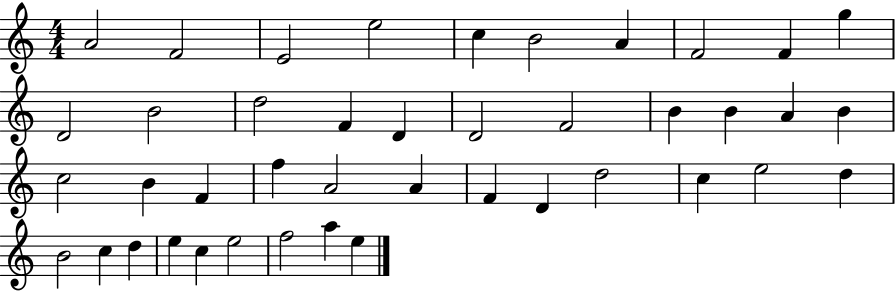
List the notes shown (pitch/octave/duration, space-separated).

A4/h F4/h E4/h E5/h C5/q B4/h A4/q F4/h F4/q G5/q D4/h B4/h D5/h F4/q D4/q D4/h F4/h B4/q B4/q A4/q B4/q C5/h B4/q F4/q F5/q A4/h A4/q F4/q D4/q D5/h C5/q E5/h D5/q B4/h C5/q D5/q E5/q C5/q E5/h F5/h A5/q E5/q